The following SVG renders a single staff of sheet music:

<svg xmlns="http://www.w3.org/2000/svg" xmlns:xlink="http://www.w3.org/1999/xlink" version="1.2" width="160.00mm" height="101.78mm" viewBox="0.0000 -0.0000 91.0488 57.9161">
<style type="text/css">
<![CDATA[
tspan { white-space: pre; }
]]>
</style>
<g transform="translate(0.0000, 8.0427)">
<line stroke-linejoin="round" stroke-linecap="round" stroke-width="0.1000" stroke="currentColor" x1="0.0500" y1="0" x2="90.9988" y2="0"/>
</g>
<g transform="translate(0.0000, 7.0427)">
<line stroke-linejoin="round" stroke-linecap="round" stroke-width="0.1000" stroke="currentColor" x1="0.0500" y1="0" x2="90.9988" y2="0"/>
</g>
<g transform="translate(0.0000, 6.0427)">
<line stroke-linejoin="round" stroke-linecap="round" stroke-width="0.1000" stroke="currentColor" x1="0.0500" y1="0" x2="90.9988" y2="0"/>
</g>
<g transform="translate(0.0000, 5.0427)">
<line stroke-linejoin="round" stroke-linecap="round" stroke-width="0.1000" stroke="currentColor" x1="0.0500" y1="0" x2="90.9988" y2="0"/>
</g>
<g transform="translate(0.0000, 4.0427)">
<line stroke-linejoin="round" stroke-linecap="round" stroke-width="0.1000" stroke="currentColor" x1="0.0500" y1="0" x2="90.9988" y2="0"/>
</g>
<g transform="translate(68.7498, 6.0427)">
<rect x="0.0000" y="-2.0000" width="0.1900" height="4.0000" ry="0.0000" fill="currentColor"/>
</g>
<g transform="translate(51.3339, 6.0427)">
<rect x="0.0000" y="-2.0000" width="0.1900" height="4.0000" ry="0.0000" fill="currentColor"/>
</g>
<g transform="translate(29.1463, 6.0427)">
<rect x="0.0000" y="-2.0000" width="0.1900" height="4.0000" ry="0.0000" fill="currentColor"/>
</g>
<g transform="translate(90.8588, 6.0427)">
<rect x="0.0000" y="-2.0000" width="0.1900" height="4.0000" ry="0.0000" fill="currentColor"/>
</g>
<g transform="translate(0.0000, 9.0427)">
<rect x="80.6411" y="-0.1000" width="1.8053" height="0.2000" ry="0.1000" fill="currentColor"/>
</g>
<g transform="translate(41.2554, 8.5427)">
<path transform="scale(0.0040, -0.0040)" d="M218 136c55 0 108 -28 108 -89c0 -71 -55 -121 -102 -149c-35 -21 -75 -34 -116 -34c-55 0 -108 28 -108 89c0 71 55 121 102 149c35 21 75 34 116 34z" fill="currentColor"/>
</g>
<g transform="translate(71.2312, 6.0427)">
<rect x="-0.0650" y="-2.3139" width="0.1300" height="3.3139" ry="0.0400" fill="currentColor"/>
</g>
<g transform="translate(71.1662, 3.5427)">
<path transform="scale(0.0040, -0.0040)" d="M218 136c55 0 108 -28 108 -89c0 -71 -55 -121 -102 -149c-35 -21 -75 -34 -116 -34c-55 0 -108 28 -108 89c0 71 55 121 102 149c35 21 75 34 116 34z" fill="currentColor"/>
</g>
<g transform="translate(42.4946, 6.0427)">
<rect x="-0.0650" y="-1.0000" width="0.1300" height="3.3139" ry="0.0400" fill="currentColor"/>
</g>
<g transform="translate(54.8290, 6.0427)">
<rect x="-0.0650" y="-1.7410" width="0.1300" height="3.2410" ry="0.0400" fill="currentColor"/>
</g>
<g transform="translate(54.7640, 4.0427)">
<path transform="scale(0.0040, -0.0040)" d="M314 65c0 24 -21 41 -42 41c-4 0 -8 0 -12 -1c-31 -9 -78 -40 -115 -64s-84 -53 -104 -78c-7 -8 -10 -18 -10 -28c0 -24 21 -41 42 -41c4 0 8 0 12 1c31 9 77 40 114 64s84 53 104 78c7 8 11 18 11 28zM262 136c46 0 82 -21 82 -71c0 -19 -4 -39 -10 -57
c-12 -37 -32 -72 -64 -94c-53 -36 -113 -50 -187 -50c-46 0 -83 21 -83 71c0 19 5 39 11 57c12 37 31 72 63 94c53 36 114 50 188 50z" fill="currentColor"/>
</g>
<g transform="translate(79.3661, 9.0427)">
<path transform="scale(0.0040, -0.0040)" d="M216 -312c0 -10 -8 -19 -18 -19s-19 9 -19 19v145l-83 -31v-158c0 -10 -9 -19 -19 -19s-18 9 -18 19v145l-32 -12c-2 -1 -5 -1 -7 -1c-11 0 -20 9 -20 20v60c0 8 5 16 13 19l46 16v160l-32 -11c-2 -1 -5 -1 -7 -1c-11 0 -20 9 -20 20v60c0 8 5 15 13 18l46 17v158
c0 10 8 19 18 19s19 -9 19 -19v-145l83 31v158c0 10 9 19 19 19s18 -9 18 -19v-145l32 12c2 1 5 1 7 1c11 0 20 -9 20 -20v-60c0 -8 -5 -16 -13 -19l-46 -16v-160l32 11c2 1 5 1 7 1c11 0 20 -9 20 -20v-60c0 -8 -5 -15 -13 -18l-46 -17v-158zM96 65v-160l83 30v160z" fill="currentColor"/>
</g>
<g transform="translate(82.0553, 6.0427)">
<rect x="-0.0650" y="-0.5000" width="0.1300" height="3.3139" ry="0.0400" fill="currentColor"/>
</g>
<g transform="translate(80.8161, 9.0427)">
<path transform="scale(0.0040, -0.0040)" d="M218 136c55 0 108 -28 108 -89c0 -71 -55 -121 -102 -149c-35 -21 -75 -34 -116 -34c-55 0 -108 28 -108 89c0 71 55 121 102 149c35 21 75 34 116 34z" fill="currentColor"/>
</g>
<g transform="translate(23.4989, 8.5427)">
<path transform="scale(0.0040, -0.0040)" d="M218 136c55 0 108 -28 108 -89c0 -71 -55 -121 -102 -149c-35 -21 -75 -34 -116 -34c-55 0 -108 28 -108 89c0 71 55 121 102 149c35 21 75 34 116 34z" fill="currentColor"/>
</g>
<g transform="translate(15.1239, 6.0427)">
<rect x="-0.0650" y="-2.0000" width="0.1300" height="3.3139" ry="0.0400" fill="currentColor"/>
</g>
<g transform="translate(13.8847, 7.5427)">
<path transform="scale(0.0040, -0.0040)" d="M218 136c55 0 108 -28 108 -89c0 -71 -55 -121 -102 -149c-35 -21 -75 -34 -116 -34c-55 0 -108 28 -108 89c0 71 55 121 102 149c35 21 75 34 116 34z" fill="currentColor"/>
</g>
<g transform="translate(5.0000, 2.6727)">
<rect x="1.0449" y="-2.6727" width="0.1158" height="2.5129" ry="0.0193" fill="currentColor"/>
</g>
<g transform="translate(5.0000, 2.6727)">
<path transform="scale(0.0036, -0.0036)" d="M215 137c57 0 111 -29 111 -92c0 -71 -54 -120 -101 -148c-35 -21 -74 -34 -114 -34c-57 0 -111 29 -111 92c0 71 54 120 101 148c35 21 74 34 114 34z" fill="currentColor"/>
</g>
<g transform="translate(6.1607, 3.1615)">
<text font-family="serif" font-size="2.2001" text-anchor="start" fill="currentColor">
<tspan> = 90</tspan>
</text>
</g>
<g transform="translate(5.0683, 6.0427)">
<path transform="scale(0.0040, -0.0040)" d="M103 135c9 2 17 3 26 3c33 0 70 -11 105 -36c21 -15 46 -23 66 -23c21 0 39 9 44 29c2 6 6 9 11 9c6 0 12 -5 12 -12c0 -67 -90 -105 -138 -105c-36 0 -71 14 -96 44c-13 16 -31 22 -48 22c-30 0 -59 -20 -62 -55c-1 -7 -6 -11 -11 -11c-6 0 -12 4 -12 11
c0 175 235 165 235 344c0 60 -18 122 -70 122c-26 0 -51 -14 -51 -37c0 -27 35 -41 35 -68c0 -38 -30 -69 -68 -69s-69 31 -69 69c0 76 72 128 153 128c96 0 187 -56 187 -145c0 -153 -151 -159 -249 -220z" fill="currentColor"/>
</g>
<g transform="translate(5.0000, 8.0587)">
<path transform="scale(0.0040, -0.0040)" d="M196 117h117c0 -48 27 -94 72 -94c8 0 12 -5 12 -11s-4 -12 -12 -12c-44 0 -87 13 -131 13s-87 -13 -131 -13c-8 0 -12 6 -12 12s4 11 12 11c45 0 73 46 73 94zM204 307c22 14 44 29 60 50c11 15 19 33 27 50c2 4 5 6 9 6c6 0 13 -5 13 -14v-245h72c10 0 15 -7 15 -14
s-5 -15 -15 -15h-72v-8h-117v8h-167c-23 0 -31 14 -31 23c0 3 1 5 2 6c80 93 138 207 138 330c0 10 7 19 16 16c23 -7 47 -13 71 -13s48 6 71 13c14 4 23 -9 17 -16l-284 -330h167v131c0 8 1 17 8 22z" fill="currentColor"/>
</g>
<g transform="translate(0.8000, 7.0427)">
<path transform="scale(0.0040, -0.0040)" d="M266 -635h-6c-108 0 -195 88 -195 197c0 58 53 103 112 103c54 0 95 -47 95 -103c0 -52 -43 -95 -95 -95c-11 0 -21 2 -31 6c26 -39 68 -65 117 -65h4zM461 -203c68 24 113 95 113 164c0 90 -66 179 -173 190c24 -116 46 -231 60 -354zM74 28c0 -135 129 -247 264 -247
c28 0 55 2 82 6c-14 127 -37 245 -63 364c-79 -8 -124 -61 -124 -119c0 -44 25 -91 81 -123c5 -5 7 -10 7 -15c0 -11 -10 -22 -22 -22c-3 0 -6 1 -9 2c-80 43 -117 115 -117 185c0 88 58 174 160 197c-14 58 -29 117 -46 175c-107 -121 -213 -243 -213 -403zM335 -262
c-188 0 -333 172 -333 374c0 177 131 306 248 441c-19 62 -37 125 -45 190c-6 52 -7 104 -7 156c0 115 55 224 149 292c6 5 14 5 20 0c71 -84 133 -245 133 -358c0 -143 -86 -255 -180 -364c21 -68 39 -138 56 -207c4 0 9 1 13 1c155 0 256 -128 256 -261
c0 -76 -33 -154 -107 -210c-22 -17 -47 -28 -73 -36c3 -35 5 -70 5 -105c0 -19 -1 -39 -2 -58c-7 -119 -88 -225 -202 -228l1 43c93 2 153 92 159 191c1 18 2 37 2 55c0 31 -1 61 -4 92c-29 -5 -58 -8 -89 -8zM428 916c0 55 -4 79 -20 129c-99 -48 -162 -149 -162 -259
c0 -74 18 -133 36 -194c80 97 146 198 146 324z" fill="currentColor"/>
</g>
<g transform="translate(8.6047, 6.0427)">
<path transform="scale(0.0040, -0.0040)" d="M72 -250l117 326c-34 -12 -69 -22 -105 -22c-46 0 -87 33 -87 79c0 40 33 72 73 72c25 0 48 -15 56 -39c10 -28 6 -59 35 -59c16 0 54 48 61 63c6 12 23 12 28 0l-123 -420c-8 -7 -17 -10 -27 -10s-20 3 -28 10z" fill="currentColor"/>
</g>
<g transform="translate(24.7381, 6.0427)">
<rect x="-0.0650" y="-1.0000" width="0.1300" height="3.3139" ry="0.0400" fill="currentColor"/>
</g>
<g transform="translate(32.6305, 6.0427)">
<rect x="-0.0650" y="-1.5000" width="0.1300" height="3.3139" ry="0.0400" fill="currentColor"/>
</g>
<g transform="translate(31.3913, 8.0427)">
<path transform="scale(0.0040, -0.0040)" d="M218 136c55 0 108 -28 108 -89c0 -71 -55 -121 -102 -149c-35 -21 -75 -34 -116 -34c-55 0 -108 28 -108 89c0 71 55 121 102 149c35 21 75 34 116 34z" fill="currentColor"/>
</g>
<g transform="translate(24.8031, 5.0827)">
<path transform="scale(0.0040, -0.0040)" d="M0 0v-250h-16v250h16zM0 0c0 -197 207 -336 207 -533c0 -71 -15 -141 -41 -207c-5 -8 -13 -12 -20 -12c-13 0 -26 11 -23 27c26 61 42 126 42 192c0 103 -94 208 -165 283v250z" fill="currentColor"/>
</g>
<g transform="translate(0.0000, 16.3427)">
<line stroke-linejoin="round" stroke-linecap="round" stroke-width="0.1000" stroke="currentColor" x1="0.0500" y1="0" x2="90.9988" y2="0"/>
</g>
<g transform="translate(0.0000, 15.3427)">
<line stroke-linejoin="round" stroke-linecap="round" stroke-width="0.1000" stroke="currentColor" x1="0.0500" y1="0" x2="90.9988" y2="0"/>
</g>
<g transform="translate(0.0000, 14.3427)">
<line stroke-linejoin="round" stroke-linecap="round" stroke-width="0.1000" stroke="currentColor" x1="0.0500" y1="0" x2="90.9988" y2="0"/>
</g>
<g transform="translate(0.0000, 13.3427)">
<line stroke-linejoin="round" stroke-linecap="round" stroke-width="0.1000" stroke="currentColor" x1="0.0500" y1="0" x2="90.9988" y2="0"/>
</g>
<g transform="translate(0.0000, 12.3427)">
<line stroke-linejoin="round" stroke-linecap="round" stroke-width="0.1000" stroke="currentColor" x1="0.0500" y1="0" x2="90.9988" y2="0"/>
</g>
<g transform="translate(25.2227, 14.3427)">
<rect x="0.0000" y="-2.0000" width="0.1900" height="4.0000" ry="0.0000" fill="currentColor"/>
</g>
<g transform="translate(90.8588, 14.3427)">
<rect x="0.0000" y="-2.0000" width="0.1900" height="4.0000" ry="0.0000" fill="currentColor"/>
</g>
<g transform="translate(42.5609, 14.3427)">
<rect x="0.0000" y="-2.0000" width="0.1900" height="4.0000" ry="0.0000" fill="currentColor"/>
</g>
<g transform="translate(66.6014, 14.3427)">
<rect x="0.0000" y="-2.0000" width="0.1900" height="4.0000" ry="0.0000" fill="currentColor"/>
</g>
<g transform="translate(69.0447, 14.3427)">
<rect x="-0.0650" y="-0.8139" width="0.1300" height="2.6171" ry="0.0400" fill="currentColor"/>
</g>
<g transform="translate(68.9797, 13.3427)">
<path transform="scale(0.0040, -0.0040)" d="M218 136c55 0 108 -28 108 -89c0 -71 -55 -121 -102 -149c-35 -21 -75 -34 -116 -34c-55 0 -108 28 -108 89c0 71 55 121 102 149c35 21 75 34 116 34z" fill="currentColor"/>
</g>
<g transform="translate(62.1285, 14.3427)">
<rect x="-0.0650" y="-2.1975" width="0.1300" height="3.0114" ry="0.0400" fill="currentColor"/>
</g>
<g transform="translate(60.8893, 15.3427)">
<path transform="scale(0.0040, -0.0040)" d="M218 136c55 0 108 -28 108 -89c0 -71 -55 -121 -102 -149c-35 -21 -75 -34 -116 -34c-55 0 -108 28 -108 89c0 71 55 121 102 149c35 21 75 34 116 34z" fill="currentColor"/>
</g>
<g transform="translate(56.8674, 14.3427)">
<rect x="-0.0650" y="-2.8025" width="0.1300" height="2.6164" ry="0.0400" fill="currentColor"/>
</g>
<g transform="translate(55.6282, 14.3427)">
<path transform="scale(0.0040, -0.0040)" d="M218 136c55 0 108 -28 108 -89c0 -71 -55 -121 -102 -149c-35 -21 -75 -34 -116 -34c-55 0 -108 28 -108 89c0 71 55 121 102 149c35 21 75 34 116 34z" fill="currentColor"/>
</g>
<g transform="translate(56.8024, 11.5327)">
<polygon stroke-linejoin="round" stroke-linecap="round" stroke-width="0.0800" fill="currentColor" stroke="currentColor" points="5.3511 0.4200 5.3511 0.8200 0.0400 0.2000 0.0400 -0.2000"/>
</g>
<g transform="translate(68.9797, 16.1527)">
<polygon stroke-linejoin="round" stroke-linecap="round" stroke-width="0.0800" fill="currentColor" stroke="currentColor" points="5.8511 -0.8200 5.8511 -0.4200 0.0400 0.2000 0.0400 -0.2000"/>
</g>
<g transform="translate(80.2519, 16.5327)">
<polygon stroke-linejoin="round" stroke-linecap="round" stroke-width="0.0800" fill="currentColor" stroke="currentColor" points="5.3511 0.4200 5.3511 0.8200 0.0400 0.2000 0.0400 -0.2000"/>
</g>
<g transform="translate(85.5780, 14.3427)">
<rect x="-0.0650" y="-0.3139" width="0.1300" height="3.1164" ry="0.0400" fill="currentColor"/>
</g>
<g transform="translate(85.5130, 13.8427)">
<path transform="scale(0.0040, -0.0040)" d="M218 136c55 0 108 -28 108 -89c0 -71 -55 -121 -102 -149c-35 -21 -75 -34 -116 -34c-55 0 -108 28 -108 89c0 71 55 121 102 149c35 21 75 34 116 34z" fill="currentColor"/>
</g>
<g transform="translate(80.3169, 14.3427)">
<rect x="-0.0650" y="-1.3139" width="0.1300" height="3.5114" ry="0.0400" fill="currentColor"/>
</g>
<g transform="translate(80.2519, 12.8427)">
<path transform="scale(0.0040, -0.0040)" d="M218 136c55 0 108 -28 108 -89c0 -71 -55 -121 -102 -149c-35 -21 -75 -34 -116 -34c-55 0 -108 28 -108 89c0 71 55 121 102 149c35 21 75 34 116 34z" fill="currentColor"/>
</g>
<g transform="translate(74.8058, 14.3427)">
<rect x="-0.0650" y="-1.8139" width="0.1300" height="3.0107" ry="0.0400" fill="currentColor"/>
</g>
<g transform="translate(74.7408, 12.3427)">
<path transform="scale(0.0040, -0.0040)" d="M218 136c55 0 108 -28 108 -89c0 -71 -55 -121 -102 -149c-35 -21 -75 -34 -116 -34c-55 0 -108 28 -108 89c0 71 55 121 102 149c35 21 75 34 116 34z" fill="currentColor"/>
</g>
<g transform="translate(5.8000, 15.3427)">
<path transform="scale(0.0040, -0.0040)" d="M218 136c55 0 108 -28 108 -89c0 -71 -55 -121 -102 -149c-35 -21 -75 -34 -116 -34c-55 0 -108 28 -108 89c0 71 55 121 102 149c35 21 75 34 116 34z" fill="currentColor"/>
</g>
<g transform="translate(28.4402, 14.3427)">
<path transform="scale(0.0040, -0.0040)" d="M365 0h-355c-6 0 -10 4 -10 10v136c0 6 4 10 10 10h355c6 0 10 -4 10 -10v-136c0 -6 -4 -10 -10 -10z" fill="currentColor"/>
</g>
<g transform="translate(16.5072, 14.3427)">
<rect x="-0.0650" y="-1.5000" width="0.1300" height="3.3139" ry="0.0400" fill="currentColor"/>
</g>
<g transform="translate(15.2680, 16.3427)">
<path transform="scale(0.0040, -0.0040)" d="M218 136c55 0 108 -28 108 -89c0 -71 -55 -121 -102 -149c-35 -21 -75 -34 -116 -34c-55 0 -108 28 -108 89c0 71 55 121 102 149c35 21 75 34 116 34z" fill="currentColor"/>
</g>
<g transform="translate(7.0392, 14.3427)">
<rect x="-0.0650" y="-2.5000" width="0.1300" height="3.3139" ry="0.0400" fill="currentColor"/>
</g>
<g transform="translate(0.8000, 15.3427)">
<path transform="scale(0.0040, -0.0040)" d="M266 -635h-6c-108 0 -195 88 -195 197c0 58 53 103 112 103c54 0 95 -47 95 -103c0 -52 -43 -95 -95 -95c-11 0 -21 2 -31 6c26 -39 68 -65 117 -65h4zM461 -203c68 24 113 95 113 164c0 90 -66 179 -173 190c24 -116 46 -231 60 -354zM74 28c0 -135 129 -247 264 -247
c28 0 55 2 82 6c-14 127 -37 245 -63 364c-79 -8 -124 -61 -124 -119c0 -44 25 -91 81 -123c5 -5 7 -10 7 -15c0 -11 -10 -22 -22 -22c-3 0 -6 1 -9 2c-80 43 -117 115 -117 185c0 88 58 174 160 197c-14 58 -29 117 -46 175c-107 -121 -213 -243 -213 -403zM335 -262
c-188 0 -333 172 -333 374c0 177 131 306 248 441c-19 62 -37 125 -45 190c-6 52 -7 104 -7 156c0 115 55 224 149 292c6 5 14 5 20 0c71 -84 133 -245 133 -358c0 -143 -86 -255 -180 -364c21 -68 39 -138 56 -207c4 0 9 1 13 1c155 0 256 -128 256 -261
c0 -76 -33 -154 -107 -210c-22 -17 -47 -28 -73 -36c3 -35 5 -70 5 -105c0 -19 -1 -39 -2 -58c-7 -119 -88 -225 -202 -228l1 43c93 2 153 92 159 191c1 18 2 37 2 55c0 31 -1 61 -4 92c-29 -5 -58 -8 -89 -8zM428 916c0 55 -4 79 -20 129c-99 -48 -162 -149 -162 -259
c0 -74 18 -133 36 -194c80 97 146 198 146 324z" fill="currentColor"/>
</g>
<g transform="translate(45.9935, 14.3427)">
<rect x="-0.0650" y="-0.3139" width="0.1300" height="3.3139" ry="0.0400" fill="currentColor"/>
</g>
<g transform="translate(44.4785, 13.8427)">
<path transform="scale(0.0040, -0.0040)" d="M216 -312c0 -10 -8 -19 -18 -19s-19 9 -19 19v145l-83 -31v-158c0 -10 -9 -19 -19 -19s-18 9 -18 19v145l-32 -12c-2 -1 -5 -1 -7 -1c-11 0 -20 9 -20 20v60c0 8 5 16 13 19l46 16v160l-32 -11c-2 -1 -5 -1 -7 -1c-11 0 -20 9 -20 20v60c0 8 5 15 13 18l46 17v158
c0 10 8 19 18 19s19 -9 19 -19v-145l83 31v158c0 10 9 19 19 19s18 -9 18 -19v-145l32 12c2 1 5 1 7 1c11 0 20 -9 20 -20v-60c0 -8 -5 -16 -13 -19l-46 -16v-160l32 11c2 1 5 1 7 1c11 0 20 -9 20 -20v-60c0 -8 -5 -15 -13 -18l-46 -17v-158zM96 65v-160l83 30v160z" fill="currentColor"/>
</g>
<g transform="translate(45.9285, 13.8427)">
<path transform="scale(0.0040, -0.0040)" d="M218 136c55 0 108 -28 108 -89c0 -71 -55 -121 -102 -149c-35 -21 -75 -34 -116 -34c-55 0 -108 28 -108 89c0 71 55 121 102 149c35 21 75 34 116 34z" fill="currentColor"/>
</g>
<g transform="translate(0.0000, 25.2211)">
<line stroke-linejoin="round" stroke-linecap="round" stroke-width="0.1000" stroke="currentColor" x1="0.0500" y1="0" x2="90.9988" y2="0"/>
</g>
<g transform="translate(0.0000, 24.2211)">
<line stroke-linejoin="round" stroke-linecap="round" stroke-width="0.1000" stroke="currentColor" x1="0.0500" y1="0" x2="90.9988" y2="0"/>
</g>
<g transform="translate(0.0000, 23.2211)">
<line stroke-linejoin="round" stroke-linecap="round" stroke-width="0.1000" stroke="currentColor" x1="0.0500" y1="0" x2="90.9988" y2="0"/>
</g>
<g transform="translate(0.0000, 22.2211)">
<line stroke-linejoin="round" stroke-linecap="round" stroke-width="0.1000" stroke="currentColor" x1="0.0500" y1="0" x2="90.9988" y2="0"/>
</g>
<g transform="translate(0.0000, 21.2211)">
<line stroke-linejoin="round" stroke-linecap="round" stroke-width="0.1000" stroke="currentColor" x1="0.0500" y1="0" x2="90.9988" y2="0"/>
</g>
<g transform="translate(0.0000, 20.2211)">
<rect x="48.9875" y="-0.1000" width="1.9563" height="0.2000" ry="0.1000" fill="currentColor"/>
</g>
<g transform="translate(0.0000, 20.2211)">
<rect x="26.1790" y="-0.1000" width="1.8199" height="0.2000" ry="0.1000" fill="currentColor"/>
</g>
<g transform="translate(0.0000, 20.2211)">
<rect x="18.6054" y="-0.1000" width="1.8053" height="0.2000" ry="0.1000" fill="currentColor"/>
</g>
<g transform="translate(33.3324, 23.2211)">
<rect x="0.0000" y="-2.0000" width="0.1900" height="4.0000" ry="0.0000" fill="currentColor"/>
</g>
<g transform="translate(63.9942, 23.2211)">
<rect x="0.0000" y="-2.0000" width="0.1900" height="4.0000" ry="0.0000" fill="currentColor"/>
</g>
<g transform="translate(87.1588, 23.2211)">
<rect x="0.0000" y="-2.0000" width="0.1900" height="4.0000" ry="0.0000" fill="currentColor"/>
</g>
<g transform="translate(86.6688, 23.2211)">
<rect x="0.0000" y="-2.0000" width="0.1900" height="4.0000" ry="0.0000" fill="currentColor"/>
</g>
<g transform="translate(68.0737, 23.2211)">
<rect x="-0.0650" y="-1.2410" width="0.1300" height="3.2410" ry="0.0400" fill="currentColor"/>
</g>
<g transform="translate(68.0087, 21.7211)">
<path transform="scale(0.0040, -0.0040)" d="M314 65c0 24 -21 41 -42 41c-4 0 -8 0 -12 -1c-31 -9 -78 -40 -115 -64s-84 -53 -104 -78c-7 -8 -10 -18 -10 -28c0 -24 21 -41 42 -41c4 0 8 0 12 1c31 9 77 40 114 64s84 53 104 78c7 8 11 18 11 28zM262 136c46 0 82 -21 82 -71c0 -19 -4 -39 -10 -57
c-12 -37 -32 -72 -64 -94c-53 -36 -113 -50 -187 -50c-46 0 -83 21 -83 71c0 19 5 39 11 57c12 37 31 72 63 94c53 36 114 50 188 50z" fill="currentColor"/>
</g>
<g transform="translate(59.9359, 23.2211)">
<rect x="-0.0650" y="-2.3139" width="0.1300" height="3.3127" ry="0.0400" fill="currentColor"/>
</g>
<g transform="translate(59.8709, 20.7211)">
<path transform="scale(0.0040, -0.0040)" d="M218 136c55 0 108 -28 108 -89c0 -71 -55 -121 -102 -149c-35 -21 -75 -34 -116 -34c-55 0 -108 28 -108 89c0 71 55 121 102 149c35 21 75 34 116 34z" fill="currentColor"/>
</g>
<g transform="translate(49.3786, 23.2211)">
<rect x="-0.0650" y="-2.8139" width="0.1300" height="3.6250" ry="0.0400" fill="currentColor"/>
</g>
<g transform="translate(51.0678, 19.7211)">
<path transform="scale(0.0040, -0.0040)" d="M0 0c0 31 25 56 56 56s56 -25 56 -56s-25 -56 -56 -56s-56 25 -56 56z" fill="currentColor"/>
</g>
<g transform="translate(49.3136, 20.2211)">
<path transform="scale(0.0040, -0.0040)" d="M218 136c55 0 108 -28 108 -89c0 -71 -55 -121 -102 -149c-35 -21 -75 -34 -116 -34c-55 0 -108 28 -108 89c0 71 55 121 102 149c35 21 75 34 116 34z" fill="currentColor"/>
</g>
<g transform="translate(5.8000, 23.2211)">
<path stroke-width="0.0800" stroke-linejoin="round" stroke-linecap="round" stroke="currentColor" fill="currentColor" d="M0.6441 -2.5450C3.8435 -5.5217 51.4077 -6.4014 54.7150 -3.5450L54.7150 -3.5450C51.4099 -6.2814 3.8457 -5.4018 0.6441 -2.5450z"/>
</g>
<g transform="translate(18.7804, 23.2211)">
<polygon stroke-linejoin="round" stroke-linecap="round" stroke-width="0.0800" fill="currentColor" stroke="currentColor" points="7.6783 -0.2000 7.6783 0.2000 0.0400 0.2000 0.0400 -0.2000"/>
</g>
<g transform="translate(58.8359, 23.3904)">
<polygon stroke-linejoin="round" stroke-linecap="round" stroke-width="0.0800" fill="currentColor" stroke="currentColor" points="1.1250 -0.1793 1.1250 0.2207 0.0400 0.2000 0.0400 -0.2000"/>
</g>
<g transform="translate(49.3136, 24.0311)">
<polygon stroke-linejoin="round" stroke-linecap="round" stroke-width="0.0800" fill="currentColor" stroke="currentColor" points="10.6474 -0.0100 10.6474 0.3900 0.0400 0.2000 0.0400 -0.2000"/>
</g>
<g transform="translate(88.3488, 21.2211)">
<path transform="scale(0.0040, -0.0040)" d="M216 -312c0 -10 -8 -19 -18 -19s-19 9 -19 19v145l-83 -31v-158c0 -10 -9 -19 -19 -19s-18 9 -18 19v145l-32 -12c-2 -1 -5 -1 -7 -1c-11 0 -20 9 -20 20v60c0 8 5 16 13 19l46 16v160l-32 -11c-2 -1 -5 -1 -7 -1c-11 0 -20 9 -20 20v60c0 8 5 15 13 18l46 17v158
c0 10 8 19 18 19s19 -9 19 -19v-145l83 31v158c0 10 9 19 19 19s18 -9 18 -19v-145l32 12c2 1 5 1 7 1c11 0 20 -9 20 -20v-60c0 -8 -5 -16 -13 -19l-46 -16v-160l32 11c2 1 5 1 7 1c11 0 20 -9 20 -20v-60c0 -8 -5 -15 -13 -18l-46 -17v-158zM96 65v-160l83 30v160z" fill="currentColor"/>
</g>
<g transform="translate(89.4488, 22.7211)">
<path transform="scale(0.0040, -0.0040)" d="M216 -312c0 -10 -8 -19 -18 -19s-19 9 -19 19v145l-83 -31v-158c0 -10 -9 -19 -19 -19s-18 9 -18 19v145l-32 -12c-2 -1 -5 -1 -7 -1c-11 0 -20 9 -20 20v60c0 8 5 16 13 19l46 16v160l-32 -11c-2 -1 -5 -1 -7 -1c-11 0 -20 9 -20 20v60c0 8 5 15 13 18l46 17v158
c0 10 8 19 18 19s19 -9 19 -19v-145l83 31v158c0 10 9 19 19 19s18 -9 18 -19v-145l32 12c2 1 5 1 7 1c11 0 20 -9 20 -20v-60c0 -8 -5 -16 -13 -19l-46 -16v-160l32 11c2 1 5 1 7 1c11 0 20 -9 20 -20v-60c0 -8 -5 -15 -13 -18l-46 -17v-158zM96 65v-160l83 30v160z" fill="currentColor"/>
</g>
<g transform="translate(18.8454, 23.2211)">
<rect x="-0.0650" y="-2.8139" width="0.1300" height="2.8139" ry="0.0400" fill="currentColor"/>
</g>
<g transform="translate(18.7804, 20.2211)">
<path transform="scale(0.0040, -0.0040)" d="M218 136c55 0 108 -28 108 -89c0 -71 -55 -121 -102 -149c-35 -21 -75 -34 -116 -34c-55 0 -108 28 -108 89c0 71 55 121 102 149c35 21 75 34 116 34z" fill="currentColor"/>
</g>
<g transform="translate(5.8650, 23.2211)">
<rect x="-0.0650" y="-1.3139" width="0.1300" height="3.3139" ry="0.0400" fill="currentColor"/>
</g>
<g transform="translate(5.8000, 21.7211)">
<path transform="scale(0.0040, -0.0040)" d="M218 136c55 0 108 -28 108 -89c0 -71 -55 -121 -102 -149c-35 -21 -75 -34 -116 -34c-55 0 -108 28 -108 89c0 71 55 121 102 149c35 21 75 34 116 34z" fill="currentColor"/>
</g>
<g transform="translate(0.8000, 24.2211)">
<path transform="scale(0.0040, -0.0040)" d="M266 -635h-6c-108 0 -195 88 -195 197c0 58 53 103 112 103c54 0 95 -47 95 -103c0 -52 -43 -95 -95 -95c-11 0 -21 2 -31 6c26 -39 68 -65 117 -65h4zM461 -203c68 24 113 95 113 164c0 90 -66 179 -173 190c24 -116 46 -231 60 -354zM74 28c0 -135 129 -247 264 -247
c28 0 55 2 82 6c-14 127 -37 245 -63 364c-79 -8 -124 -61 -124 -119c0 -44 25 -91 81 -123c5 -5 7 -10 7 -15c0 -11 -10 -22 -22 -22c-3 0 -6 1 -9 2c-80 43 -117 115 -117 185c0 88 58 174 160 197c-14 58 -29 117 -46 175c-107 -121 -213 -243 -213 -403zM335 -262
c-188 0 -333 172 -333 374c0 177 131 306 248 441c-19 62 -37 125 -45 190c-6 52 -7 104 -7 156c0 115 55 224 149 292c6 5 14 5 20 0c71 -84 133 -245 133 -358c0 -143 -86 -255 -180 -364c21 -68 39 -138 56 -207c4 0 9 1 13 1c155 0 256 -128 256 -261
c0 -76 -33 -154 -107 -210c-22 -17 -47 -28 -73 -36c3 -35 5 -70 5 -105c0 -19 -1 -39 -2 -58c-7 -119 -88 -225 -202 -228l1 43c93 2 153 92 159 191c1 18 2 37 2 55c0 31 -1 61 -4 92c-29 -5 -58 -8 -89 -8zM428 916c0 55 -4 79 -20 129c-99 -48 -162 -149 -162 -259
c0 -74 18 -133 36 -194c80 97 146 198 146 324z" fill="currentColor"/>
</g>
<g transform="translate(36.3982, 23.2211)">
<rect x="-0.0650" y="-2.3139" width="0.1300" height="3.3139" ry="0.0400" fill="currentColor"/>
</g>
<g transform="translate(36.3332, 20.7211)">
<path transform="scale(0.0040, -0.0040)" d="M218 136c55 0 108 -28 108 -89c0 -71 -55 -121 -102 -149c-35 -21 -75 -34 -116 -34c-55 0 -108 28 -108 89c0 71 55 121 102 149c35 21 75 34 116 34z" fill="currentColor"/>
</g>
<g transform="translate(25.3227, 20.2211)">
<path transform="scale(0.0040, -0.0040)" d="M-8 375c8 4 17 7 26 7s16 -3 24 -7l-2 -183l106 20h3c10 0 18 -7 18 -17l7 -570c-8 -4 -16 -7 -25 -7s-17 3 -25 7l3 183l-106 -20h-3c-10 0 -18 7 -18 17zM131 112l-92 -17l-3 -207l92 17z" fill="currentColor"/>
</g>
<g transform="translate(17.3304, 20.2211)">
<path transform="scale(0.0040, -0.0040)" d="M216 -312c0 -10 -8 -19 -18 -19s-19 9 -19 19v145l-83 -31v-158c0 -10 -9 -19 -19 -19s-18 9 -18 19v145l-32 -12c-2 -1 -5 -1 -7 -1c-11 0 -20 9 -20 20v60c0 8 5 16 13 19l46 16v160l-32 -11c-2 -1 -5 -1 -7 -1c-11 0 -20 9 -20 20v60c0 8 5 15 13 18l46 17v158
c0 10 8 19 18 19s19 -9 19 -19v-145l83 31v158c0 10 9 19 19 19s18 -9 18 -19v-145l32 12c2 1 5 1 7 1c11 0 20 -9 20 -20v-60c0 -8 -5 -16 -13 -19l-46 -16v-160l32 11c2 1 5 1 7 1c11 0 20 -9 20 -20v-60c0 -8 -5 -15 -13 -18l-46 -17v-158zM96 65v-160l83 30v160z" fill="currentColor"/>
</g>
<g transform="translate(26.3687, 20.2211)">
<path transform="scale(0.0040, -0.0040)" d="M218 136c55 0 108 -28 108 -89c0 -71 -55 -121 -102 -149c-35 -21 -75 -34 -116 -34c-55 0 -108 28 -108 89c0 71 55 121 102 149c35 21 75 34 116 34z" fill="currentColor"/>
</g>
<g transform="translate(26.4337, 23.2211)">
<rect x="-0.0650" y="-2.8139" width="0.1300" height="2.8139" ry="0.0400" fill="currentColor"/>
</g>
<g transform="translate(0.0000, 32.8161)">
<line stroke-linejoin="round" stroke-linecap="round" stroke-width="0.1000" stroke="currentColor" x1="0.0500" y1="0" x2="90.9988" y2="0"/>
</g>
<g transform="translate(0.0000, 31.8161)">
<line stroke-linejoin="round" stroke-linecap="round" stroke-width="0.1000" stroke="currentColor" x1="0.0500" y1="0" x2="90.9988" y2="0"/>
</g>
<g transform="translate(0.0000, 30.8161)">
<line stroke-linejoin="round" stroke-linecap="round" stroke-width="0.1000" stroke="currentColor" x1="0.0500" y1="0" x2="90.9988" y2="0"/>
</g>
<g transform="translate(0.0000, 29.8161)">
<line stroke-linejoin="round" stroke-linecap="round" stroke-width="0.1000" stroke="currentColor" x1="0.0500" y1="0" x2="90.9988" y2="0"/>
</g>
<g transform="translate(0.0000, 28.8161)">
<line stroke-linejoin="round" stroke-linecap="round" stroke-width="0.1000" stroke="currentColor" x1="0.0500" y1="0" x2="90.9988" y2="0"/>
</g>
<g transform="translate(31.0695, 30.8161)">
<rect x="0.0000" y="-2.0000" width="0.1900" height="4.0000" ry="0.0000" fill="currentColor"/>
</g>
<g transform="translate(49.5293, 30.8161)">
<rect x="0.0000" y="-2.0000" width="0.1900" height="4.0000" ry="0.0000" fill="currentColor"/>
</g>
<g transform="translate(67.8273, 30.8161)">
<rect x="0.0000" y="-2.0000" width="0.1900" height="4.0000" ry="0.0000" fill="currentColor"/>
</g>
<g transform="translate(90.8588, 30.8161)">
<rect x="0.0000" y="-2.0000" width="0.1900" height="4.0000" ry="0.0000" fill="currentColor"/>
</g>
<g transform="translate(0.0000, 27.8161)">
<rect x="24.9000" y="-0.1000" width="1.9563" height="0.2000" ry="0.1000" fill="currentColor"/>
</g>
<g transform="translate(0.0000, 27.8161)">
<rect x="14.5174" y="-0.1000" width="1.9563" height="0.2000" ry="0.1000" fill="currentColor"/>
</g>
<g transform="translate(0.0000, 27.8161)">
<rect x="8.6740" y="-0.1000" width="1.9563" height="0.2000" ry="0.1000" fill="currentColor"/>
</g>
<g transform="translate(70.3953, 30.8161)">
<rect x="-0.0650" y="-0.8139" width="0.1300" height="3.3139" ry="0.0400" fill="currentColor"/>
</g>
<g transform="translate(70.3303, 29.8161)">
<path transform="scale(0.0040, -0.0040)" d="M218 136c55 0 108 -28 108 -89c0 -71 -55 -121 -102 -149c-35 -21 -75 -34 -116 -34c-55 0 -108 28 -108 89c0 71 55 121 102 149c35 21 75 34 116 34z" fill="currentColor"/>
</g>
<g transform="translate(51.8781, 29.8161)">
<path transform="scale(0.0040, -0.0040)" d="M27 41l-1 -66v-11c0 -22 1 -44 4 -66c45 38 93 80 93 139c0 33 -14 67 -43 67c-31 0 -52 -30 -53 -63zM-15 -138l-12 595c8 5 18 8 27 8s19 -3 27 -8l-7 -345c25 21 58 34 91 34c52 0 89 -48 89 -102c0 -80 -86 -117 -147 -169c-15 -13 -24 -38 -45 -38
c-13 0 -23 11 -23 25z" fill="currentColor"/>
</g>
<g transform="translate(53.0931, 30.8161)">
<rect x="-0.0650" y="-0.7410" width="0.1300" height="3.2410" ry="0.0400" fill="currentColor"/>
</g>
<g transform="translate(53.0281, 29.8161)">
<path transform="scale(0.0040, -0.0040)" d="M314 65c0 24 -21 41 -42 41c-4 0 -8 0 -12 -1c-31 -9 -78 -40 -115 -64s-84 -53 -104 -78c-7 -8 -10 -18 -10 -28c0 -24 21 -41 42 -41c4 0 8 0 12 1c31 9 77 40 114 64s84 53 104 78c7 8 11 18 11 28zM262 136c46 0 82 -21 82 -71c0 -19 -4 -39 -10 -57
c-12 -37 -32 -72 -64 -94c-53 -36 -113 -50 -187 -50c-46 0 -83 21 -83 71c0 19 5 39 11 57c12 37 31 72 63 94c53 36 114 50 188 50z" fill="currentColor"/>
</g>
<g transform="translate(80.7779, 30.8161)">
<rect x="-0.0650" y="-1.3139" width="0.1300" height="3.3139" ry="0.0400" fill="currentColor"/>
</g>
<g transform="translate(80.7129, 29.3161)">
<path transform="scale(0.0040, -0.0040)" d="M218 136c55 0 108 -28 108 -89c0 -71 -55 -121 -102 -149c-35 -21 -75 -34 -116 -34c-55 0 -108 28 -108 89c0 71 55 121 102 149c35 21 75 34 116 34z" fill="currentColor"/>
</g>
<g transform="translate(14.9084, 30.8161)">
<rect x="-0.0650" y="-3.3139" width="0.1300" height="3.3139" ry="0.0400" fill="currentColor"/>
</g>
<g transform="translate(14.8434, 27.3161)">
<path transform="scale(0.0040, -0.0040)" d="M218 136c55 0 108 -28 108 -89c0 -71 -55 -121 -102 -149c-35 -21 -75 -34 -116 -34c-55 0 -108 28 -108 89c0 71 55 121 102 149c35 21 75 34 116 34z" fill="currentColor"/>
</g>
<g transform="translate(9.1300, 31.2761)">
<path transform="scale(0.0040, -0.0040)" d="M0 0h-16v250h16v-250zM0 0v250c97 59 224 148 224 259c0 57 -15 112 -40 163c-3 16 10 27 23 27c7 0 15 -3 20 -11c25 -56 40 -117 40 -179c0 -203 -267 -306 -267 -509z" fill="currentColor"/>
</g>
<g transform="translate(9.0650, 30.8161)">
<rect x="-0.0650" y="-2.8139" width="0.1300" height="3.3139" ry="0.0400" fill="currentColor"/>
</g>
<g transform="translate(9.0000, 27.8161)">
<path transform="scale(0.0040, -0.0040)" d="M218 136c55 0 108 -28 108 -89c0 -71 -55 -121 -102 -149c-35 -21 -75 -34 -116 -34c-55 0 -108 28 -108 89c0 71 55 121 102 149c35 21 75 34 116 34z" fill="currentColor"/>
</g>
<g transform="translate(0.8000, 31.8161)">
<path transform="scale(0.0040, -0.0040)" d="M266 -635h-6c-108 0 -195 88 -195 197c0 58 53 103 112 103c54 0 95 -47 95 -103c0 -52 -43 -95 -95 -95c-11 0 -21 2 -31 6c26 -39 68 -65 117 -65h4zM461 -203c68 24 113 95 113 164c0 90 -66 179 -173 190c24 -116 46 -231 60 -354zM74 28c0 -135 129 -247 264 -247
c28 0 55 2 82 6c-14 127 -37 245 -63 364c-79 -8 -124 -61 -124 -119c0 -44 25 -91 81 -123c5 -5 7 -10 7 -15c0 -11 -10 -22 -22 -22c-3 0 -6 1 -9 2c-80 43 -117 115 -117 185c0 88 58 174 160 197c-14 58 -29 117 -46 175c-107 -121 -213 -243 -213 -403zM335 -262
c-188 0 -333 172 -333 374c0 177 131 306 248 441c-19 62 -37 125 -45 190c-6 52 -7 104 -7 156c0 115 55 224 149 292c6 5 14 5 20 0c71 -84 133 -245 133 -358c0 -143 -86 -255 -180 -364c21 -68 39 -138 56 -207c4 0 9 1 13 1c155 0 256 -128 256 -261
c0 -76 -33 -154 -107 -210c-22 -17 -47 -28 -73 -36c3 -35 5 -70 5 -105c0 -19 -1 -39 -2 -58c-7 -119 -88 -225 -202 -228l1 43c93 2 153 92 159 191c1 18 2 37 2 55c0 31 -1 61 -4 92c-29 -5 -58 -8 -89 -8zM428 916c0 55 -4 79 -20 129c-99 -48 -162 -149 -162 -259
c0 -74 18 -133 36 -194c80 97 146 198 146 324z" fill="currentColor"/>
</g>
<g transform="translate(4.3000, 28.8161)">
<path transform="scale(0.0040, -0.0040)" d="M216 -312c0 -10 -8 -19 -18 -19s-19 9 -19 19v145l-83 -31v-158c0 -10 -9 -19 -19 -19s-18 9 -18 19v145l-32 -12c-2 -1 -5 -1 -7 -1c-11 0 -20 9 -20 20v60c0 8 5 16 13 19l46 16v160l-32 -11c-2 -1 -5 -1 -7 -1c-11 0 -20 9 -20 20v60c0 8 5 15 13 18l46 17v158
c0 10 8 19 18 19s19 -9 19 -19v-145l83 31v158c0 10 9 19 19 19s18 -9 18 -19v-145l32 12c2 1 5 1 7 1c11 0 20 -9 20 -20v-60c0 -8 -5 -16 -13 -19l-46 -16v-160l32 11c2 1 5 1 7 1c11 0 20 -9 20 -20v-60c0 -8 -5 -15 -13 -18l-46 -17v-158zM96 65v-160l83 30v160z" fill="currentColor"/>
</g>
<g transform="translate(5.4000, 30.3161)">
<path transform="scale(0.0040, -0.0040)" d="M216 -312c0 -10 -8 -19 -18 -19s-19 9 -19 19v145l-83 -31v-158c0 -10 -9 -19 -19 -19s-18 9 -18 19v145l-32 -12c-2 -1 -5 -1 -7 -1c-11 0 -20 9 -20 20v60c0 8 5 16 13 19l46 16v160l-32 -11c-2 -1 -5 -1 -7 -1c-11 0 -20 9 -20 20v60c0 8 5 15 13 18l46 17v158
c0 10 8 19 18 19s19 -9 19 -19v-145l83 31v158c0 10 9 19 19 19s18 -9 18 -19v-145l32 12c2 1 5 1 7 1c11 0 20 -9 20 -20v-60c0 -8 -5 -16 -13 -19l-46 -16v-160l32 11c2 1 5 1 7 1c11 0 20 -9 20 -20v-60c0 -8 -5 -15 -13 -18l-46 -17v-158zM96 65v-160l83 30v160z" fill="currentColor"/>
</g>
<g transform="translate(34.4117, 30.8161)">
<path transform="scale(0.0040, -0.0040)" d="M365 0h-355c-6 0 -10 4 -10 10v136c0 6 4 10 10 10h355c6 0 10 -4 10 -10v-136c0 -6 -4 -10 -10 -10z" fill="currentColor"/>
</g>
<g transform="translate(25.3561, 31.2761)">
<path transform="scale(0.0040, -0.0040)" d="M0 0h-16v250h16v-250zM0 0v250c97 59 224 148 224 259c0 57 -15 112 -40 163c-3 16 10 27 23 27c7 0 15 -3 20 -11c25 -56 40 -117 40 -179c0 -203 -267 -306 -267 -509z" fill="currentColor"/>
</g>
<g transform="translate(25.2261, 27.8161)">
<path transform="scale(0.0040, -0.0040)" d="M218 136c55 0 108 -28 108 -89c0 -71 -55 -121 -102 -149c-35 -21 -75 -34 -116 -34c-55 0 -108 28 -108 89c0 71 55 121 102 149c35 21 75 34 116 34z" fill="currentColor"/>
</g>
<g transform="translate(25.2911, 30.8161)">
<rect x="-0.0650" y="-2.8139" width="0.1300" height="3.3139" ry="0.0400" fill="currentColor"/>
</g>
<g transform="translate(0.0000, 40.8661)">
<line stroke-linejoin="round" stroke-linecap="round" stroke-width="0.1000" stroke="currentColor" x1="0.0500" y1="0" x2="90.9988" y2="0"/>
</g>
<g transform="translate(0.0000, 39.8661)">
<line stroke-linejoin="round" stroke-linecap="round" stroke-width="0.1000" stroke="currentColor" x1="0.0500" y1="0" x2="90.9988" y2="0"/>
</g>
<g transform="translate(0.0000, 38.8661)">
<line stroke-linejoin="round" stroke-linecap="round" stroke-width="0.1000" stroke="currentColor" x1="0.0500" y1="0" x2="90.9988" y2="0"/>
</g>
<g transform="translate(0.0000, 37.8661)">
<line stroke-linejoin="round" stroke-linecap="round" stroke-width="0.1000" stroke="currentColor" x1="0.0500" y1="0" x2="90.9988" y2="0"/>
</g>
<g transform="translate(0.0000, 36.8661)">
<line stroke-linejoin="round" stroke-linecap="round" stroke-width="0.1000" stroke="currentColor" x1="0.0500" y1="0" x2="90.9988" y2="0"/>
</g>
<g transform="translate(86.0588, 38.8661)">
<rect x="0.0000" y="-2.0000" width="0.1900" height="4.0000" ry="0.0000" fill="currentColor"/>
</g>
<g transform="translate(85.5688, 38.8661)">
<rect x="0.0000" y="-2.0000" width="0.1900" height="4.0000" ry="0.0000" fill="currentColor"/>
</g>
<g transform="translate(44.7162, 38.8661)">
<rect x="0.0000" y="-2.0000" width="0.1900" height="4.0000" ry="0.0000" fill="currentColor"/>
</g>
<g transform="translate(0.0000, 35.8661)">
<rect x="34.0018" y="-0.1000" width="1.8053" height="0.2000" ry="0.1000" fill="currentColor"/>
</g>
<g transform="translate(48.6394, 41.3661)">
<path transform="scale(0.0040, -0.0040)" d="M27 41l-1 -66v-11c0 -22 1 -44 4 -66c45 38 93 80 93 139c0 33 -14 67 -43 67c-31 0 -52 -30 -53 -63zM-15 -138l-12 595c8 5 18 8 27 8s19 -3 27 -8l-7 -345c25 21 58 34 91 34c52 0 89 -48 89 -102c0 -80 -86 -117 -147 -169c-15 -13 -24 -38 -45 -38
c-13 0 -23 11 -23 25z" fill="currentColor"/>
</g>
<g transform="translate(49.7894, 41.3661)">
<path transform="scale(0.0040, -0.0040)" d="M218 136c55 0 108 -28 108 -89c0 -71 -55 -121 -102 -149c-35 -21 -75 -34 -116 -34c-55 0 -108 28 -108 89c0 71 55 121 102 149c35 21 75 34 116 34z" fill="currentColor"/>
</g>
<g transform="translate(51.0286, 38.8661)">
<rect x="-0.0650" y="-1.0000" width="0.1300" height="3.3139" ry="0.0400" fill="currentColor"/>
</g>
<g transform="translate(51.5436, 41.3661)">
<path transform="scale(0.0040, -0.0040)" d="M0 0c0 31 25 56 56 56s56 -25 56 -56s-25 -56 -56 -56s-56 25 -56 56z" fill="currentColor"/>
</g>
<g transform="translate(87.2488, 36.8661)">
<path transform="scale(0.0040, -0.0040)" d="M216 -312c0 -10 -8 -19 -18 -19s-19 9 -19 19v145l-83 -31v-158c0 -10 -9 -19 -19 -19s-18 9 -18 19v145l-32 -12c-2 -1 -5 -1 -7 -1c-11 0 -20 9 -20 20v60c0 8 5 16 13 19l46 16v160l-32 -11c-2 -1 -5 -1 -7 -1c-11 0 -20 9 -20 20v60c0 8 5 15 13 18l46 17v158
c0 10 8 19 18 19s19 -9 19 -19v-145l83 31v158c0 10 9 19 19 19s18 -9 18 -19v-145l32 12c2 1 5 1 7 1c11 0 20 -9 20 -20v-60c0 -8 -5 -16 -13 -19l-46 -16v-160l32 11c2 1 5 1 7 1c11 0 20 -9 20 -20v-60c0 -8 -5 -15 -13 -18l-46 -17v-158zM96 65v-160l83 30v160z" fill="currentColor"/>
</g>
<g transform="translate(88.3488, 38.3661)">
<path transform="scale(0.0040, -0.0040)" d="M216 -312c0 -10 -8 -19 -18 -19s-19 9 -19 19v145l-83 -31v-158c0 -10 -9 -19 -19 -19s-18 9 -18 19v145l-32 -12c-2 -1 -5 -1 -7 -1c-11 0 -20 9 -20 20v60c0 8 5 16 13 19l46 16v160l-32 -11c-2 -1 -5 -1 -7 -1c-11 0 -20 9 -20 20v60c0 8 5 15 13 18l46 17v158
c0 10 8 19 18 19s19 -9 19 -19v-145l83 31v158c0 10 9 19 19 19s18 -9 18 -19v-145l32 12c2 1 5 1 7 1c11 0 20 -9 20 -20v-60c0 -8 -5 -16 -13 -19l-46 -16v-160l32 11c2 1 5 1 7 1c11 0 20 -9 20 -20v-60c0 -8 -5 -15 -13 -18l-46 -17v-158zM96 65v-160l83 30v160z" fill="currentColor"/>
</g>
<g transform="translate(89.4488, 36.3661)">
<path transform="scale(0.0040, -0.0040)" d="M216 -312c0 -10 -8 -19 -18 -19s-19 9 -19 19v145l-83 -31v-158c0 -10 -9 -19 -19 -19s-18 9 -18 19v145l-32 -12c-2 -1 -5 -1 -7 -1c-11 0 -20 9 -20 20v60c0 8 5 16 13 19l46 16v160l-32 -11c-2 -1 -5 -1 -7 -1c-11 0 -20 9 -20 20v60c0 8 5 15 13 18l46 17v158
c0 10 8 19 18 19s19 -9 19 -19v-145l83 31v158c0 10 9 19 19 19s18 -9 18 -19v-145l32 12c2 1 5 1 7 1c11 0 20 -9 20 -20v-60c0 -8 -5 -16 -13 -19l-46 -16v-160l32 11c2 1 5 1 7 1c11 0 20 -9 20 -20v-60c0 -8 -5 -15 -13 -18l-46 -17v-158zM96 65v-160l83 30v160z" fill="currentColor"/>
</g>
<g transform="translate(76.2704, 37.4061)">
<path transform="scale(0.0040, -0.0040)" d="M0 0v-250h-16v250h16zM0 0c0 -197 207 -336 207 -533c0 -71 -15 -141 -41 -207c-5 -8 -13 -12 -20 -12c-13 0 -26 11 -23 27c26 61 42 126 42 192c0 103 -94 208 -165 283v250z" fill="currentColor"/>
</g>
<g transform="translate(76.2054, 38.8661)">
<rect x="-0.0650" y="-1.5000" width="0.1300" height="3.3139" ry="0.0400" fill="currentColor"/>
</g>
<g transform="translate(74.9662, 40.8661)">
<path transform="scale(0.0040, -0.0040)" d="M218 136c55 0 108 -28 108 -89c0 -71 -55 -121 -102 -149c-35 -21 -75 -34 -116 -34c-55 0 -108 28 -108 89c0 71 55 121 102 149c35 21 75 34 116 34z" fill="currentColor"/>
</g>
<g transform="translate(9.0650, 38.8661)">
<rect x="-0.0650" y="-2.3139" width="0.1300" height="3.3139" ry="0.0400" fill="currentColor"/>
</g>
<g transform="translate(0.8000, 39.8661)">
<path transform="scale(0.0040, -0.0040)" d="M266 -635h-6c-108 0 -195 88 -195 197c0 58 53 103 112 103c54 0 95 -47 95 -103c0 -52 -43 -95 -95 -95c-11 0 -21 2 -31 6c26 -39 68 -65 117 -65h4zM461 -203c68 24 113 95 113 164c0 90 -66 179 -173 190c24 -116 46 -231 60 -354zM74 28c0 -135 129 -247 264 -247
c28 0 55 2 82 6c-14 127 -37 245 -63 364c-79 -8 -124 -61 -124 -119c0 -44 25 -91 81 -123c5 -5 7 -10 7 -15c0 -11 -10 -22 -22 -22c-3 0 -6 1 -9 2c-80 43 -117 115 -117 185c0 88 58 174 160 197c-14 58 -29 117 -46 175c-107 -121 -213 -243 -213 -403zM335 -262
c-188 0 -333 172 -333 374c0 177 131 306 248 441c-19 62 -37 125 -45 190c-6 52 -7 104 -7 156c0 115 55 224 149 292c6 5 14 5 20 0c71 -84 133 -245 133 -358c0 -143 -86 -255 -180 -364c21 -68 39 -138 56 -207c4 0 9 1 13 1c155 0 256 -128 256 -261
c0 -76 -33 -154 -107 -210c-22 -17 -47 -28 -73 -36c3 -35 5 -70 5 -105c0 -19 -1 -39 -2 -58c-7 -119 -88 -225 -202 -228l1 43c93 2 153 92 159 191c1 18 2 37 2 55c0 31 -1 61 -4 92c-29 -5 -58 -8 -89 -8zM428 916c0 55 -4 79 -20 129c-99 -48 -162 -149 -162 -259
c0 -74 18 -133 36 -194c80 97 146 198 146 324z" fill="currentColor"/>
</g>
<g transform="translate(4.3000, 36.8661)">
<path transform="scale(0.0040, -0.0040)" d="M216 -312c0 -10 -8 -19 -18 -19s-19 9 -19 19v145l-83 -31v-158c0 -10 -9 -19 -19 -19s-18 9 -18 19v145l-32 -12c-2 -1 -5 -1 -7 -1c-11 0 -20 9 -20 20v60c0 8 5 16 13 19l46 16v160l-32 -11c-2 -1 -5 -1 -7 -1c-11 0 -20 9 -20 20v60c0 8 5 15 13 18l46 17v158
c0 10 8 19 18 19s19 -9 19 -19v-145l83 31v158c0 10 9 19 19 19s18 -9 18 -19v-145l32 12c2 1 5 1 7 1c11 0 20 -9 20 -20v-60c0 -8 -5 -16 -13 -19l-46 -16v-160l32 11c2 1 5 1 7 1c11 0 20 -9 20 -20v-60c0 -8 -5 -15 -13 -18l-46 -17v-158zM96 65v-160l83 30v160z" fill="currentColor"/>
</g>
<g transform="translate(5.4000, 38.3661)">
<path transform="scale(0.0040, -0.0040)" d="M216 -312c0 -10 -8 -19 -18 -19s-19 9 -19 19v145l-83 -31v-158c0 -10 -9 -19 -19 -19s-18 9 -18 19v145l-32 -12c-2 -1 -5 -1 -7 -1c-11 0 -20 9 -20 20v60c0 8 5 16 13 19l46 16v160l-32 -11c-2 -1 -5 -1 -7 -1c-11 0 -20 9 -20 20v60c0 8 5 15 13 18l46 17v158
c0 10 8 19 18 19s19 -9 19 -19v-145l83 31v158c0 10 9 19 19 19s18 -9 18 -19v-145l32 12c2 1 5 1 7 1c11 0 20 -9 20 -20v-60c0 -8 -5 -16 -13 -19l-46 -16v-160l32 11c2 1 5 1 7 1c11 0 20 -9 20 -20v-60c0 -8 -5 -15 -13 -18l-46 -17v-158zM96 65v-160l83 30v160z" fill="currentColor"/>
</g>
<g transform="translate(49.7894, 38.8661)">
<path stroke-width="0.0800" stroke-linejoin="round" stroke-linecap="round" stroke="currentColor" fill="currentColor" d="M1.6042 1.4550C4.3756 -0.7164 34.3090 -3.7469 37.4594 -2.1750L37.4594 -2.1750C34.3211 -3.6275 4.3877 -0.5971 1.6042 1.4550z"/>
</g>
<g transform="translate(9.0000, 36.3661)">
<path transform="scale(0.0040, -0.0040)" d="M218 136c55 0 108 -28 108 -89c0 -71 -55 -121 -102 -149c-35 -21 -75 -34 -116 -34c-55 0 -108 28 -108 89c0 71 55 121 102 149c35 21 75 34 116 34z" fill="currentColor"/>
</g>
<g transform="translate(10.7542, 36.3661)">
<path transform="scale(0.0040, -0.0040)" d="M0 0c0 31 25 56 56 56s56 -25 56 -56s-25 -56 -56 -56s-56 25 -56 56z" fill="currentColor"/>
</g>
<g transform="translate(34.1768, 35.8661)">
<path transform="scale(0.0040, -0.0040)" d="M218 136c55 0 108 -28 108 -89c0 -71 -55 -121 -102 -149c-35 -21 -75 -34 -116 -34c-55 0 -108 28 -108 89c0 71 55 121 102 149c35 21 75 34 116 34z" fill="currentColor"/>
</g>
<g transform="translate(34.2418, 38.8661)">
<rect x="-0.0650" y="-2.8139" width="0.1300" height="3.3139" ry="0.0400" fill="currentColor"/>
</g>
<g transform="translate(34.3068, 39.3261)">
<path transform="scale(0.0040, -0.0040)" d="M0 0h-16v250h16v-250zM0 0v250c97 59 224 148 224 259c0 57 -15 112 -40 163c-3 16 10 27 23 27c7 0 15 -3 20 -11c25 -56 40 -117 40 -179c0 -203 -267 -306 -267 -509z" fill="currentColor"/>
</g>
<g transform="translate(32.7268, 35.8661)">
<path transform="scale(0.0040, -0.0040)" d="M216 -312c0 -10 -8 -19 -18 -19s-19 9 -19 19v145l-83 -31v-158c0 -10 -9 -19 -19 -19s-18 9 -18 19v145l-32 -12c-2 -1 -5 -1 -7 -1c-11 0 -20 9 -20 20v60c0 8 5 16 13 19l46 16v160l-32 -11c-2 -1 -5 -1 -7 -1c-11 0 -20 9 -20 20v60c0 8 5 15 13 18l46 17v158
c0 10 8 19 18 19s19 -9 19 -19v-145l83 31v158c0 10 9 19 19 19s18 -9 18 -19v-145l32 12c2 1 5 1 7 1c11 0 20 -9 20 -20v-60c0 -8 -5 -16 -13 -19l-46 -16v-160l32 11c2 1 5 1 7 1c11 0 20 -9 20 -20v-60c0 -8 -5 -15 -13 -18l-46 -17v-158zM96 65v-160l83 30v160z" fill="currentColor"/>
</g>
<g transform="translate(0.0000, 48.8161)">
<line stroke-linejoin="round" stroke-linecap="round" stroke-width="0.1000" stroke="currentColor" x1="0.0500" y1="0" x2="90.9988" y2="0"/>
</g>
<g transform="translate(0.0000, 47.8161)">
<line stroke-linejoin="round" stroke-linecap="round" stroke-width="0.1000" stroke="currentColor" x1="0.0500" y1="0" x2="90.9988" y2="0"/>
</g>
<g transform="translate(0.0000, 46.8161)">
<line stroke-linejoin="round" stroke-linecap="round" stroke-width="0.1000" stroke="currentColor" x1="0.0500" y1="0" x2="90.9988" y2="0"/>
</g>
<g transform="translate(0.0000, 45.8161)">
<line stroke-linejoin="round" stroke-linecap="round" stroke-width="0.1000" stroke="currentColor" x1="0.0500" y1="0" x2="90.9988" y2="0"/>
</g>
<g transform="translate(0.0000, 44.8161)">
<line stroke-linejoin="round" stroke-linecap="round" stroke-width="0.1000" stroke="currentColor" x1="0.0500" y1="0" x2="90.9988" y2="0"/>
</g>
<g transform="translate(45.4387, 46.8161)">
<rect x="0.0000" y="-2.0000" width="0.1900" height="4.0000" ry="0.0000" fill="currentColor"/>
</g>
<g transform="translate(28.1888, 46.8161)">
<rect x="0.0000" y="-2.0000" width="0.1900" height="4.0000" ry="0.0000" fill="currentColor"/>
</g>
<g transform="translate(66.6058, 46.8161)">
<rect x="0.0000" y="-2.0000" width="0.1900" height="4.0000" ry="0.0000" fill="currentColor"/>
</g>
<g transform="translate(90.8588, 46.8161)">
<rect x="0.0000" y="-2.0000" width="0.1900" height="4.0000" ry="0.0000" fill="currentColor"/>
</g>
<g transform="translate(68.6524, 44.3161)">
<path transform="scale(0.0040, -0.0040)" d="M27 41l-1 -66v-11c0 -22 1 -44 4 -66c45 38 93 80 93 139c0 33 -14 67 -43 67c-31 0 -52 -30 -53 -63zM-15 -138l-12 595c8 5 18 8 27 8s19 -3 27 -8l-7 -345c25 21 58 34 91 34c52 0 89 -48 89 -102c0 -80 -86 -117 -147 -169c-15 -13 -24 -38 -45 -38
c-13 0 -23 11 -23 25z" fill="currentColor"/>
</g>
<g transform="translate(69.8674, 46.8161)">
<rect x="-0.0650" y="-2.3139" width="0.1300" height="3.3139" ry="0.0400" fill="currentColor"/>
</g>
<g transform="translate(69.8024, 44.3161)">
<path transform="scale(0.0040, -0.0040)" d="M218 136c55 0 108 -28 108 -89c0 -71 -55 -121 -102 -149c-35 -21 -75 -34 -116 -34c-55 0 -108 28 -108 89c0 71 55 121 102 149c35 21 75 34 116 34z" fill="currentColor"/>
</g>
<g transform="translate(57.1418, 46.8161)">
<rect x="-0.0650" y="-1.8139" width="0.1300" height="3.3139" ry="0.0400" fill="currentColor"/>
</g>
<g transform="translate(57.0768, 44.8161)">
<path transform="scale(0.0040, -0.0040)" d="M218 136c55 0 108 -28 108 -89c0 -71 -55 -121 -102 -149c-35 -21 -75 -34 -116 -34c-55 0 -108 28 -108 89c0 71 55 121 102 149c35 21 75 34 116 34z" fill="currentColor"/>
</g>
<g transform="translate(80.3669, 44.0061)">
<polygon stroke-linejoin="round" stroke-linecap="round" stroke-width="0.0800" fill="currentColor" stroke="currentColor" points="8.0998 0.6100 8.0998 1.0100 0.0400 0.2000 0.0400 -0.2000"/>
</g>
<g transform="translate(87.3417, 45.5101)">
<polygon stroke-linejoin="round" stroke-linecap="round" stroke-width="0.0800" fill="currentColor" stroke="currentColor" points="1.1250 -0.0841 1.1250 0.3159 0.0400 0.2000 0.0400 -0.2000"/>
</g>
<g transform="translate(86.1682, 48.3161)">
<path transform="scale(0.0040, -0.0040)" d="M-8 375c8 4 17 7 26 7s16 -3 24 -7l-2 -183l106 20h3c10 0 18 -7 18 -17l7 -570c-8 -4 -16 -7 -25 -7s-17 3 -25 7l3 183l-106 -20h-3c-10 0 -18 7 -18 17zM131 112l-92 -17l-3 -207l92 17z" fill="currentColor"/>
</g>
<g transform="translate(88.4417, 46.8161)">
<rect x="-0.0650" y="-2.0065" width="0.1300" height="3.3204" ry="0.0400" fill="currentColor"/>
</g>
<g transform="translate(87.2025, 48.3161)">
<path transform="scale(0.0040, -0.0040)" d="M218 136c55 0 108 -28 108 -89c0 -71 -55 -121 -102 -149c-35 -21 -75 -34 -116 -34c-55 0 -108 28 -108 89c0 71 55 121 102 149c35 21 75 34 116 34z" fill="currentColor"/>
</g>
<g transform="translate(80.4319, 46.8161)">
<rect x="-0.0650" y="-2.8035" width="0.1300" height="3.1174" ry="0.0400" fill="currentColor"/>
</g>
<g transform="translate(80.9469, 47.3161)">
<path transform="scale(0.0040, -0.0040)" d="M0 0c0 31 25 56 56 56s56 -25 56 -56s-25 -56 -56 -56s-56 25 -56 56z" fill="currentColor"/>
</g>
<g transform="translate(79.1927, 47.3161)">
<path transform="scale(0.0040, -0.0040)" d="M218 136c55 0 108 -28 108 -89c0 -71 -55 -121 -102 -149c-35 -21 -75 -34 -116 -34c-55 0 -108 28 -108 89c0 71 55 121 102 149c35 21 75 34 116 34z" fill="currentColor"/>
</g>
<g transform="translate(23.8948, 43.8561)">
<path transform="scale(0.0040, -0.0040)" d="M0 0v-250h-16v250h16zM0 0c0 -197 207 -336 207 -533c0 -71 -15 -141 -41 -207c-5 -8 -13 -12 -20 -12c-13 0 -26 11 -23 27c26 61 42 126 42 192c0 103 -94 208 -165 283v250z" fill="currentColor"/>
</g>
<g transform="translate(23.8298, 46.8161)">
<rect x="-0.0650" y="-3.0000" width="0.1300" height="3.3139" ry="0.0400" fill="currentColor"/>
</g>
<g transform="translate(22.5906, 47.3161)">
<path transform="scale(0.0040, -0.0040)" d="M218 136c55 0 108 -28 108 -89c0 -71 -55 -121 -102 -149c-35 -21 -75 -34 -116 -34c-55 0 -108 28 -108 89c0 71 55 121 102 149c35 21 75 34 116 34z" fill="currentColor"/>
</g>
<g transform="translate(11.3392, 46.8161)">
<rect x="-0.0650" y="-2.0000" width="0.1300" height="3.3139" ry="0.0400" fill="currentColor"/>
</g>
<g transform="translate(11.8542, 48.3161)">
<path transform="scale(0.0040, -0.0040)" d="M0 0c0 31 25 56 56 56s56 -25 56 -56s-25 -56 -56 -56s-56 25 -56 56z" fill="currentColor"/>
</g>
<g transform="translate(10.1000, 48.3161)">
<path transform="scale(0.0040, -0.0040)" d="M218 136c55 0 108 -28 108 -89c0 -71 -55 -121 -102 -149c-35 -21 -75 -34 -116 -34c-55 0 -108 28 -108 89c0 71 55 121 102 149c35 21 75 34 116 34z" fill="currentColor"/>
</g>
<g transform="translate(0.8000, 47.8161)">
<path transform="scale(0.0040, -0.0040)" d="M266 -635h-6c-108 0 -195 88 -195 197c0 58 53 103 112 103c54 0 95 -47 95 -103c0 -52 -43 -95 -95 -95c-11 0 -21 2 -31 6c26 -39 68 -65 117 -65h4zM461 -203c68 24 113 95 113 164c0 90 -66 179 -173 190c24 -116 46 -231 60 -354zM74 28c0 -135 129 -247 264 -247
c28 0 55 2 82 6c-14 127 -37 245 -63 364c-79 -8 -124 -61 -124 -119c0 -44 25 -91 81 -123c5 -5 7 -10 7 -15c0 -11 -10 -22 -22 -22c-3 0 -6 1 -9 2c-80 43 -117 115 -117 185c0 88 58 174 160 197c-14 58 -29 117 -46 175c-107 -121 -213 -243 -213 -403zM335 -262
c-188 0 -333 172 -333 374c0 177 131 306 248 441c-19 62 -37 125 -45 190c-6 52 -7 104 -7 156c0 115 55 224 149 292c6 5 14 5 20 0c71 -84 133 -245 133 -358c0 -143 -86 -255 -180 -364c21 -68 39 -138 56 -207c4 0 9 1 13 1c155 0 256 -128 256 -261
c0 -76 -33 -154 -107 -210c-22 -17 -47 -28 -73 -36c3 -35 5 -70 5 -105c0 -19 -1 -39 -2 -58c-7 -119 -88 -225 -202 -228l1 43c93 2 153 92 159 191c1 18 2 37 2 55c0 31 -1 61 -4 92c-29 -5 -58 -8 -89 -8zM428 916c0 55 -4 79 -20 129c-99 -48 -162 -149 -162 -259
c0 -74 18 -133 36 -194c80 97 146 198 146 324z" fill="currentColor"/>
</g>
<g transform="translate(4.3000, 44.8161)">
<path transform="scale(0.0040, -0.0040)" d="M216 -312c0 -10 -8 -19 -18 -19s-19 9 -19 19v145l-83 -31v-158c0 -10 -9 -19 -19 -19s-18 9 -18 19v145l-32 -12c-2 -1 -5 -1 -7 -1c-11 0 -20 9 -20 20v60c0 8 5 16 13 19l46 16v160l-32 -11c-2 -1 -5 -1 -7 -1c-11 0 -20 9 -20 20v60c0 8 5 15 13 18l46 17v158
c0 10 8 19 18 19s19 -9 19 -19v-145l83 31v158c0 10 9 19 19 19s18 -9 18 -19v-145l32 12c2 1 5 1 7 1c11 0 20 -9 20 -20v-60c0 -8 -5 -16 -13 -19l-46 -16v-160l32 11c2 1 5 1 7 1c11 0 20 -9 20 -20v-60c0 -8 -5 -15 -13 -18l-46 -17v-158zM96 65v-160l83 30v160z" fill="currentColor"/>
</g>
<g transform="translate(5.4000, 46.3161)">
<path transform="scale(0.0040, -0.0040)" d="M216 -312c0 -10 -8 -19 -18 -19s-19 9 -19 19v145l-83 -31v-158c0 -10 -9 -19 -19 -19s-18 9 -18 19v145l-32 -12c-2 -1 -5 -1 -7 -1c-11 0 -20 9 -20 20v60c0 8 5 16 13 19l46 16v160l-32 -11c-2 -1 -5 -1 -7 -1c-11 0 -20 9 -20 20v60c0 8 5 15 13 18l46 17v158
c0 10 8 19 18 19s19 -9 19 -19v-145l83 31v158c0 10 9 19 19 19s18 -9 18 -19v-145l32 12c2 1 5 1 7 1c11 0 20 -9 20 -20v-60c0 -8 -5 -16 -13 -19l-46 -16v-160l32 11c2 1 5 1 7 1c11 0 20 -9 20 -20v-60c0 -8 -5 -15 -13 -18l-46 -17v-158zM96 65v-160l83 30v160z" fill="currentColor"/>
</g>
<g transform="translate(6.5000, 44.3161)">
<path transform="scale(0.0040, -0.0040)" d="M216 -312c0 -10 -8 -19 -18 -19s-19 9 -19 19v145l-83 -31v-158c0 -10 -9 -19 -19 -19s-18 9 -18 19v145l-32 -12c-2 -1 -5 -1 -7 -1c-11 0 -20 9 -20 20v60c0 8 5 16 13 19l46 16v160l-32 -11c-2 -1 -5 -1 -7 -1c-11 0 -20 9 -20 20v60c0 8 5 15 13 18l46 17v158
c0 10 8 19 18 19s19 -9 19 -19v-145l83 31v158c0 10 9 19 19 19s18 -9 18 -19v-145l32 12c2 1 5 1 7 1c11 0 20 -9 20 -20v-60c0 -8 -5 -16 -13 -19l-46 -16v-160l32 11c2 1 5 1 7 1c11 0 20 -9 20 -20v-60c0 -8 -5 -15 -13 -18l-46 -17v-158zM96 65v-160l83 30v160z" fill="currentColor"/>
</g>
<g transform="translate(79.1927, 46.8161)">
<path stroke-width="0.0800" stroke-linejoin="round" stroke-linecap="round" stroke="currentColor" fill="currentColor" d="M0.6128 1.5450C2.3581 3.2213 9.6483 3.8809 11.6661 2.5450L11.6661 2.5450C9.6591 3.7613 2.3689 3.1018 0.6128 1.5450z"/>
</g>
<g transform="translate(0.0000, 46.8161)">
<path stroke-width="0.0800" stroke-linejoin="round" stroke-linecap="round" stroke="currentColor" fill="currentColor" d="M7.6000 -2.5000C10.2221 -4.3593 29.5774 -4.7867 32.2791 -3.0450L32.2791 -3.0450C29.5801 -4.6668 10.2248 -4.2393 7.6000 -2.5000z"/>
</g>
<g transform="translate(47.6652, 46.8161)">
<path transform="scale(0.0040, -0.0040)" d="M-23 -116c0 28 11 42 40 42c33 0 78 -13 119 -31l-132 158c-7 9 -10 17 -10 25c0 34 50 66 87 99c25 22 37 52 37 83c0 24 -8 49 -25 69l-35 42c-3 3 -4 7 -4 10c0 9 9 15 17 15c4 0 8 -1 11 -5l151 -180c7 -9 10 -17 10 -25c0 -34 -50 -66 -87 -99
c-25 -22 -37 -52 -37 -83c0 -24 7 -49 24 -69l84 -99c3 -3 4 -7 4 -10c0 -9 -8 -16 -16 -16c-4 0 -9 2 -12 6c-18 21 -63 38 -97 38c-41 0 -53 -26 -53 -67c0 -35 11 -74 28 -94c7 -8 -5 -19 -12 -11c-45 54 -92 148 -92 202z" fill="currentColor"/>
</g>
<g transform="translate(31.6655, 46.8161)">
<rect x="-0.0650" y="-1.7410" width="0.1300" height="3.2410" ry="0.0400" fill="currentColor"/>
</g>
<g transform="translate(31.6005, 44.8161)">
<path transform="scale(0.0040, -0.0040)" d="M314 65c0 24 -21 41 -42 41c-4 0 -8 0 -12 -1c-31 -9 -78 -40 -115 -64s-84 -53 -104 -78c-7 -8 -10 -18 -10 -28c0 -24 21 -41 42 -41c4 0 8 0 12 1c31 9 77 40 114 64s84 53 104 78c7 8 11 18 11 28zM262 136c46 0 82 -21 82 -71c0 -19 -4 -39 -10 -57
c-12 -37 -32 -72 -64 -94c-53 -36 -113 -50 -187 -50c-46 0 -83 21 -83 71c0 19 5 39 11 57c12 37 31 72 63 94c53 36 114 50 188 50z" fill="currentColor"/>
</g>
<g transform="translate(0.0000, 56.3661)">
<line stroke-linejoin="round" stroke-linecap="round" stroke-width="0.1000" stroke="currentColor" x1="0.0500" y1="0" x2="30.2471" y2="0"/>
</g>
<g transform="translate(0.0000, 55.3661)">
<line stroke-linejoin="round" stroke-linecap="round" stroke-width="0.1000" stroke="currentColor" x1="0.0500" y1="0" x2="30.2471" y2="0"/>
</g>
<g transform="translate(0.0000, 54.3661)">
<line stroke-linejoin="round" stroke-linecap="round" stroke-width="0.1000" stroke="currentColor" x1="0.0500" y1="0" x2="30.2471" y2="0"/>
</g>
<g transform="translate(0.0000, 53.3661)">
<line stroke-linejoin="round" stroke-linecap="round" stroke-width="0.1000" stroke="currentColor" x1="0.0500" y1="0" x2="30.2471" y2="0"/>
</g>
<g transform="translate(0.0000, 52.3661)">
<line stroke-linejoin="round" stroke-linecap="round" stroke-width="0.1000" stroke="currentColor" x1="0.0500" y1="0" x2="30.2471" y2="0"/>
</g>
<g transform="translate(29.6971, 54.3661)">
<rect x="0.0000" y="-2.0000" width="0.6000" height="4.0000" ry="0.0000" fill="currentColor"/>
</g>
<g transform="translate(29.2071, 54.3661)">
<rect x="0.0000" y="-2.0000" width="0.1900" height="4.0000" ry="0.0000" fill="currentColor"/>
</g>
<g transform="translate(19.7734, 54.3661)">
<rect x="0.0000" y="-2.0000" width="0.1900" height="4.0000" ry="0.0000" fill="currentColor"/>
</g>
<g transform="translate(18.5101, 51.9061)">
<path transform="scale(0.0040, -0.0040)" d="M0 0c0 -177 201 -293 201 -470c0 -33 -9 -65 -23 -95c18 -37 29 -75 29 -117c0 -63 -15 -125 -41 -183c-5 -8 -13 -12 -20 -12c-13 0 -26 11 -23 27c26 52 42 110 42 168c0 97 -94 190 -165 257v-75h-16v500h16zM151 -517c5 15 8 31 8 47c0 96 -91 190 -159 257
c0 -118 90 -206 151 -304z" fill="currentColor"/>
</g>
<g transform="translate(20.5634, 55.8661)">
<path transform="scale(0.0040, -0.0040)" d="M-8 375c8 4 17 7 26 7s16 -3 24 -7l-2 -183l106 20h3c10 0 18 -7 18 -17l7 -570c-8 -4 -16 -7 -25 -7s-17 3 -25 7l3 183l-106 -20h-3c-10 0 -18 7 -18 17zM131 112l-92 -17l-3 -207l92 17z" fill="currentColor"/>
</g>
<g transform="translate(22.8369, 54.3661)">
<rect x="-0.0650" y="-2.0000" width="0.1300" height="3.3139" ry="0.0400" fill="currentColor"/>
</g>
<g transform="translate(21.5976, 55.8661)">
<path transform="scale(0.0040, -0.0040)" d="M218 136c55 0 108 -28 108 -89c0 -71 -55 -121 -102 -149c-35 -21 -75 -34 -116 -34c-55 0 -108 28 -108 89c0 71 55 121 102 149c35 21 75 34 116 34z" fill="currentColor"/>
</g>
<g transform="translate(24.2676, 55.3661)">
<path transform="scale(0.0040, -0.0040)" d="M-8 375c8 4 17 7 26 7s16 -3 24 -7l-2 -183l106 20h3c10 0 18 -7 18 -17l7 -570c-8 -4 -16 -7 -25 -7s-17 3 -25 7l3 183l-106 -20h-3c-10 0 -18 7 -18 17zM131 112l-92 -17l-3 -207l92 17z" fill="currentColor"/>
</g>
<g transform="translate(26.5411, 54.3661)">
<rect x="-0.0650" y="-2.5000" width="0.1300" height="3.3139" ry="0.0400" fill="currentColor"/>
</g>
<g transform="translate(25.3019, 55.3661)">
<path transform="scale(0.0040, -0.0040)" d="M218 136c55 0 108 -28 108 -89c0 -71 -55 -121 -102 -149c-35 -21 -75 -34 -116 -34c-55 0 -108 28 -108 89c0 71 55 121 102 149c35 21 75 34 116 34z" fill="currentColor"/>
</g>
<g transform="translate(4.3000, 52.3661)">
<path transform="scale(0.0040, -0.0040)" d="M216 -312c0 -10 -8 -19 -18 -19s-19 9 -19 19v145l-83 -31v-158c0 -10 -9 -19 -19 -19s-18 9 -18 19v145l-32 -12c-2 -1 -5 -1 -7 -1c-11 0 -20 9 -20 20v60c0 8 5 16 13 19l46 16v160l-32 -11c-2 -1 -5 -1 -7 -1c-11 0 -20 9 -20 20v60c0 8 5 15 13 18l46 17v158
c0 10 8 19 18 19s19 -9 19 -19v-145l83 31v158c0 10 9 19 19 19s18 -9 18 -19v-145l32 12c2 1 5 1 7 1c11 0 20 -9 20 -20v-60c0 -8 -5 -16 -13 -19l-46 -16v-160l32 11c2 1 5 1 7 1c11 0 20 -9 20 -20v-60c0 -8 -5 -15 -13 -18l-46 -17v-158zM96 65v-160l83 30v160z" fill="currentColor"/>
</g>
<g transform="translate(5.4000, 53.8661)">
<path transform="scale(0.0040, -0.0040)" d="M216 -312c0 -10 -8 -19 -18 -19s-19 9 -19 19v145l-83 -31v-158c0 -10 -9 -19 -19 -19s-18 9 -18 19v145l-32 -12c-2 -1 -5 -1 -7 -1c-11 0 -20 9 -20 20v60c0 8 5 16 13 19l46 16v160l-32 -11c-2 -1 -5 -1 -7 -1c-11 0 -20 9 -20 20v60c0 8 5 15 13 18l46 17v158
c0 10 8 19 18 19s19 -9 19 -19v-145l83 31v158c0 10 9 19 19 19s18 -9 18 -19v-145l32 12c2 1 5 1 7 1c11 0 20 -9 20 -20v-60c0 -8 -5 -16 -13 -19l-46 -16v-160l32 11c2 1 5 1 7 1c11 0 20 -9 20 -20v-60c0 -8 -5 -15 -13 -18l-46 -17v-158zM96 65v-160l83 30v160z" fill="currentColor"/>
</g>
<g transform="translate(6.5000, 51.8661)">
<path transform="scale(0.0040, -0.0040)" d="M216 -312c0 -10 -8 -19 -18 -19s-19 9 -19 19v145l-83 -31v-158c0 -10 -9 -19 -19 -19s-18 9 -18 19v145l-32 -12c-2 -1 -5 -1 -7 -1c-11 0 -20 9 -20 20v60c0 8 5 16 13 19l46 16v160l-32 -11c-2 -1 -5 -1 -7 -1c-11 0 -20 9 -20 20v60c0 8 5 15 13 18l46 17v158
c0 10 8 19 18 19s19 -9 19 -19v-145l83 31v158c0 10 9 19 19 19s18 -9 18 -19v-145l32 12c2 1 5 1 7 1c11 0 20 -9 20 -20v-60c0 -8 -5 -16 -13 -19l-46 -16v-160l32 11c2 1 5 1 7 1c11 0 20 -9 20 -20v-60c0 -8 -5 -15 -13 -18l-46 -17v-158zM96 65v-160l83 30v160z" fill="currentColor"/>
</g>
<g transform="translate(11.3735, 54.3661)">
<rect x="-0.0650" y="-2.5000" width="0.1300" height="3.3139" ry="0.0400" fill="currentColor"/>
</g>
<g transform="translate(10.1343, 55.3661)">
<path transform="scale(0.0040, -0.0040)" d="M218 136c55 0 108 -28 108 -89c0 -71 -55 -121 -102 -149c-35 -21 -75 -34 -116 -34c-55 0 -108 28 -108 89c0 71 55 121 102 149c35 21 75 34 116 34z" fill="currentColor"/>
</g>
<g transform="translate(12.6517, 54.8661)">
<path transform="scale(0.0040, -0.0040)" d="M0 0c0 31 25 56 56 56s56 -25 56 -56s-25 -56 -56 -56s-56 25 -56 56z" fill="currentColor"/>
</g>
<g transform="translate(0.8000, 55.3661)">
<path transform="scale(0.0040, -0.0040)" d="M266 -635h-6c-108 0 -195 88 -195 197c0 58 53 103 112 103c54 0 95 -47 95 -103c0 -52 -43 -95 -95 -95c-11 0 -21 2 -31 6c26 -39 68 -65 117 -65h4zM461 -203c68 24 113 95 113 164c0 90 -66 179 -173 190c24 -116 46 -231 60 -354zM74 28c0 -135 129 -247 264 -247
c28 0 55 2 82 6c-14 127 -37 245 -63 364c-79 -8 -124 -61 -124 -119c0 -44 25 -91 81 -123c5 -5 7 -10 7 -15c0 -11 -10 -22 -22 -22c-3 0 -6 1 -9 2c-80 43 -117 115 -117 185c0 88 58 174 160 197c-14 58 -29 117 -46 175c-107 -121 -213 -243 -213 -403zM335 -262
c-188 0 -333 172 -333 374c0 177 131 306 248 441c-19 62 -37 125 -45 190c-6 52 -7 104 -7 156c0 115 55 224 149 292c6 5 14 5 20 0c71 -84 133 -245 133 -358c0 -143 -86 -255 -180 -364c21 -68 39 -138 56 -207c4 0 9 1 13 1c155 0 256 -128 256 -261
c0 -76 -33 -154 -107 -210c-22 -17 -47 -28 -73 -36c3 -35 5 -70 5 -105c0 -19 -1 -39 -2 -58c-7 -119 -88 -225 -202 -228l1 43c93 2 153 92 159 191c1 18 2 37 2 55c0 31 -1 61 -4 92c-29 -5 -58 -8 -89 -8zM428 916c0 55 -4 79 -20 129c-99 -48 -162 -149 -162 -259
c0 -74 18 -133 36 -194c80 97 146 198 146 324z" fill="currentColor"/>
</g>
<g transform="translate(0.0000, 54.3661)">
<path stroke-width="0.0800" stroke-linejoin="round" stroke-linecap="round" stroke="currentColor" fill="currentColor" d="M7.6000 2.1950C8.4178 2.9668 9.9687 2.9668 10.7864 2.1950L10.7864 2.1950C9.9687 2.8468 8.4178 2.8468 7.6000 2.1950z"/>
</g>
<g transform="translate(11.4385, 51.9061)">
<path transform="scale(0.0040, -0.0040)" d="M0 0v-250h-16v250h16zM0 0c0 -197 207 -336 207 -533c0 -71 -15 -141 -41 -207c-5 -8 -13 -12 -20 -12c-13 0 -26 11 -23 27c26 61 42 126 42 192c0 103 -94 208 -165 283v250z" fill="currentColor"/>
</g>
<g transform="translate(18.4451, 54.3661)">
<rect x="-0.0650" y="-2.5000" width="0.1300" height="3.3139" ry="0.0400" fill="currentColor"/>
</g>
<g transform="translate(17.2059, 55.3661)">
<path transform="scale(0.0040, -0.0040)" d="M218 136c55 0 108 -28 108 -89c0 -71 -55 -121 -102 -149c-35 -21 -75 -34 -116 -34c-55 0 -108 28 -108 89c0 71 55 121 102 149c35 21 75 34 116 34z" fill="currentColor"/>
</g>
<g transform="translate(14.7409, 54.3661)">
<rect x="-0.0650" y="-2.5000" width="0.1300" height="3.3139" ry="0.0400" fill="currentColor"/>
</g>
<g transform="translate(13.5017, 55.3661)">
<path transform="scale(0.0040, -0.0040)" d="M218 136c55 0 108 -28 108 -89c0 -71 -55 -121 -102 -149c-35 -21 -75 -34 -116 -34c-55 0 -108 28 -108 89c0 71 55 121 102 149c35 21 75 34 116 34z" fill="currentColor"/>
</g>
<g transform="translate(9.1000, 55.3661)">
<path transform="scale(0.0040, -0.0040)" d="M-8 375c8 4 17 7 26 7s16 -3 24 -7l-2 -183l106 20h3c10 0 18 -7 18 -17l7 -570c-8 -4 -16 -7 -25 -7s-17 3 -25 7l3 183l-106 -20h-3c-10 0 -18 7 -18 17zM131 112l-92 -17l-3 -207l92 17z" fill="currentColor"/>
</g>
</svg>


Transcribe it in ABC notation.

X:1
T:
M:2/4
L:1/8
Q:1/4=90
K:C
z F2 D | E2 D2 | f4 | g2 ^C2 |
G2 E2 | z4 | ^c2 B G | d f e c |
(e2 ^a =a | g2 a3/2 g/2) | e4 ||
K:D
a b2 a | z4 | _d4 | d2 e2 |
g3 ^a | (_D3 E ||
K:A
F3 A | f4) | z2 f2 | _g2 (A3/2 =F/2 |
=G3/2) =G2 =G/2 | =F2 =G2 |]